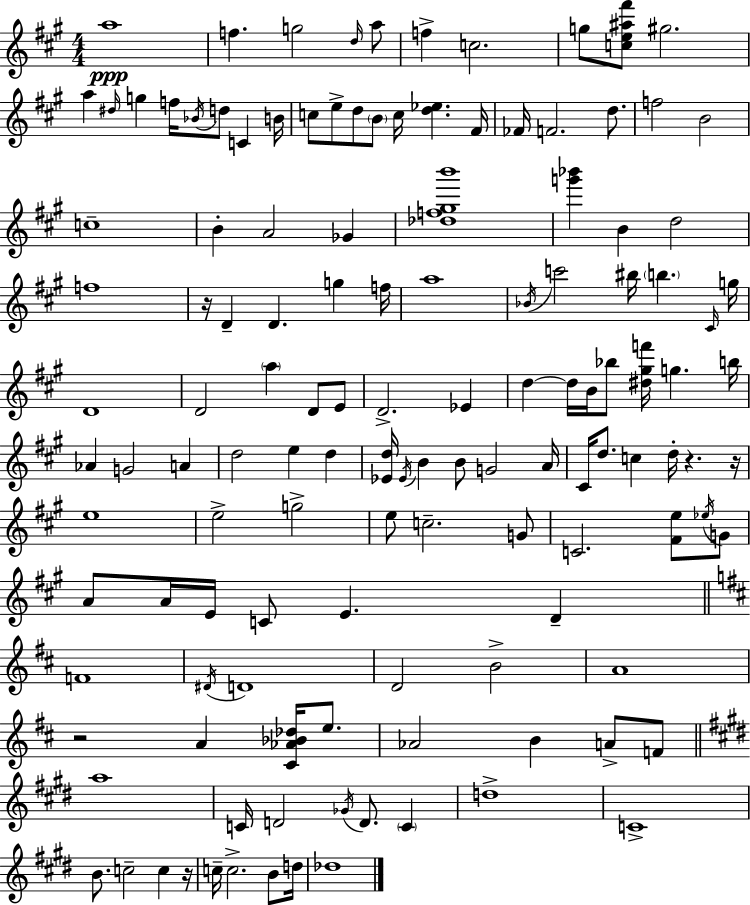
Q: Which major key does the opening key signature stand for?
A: A major